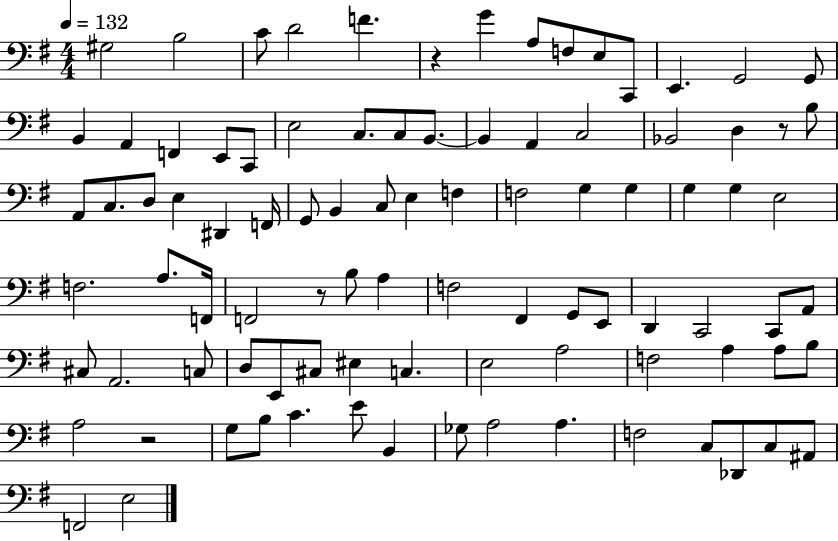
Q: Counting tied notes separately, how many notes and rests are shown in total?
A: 93